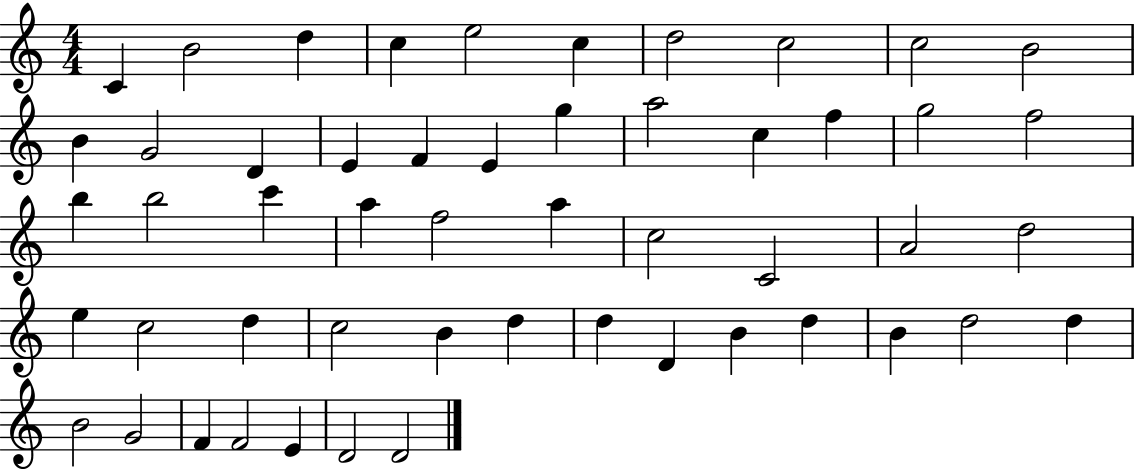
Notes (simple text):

C4/q B4/h D5/q C5/q E5/h C5/q D5/h C5/h C5/h B4/h B4/q G4/h D4/q E4/q F4/q E4/q G5/q A5/h C5/q F5/q G5/h F5/h B5/q B5/h C6/q A5/q F5/h A5/q C5/h C4/h A4/h D5/h E5/q C5/h D5/q C5/h B4/q D5/q D5/q D4/q B4/q D5/q B4/q D5/h D5/q B4/h G4/h F4/q F4/h E4/q D4/h D4/h